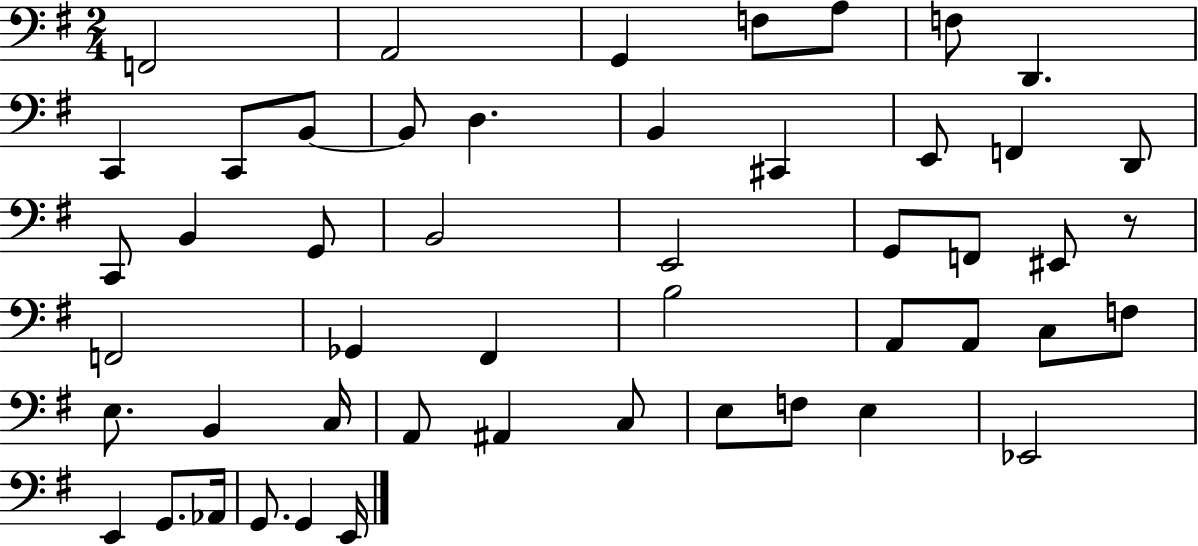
F2/h A2/h G2/q F3/e A3/e F3/e D2/q. C2/q C2/e B2/e B2/e D3/q. B2/q C#2/q E2/e F2/q D2/e C2/e B2/q G2/e B2/h E2/h G2/e F2/e E#2/e R/e F2/h Gb2/q F#2/q B3/h A2/e A2/e C3/e F3/e E3/e. B2/q C3/s A2/e A#2/q C3/e E3/e F3/e E3/q Eb2/h E2/q G2/e. Ab2/s G2/e. G2/q E2/s